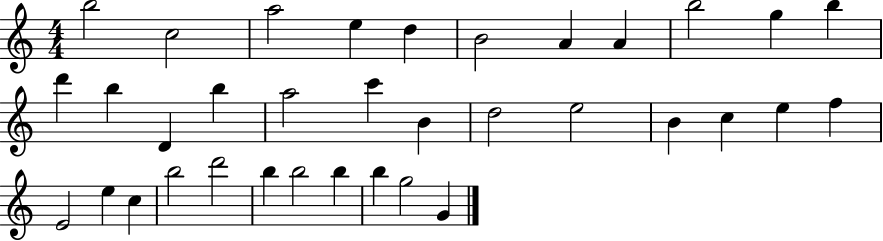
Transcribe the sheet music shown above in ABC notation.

X:1
T:
M:4/4
L:1/8
K:C
b4 c4 | a4 e2 d2 | B4 A2 A2 | b4 g2 b2 |
d'2 b2 D2 b2 | a4 c'2 B2 | d4 e4 | B2 c2 e2 f2 |
E4 e2 c2 | b4 d'4 | b2 b4 b2 | b2 g4 G2 |]